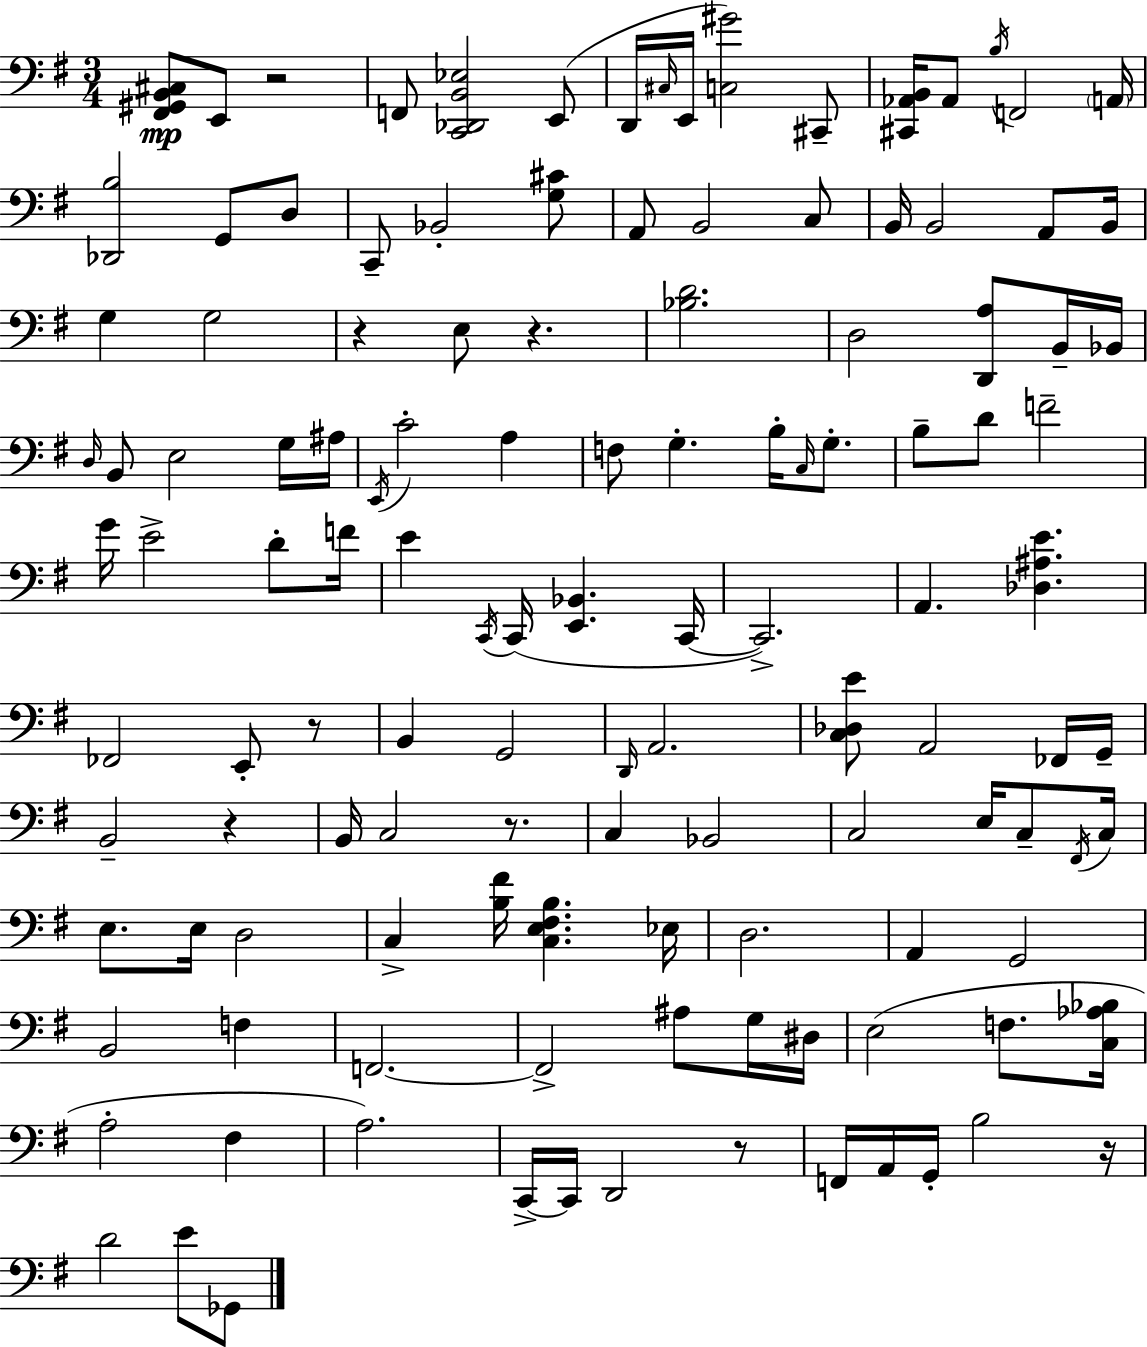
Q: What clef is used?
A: bass